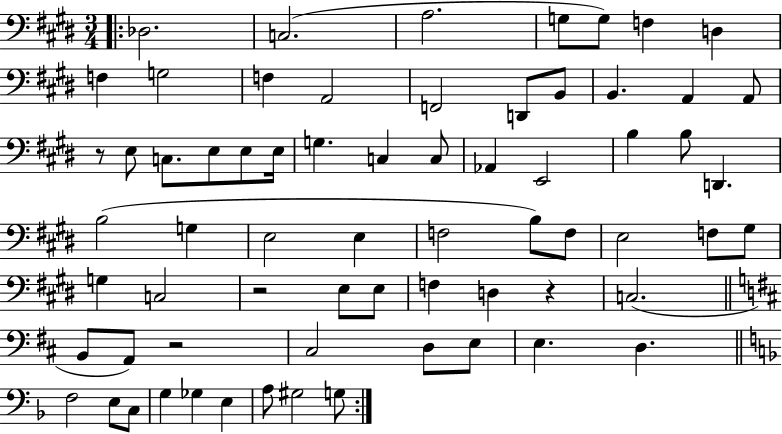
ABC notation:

X:1
T:
M:3/4
L:1/8
K:E clef=bass
|: _D,6 | (=C,6 | A,6 | =G, =G,) =F,2 =D,2 |
=F,2 =G,4 | =F,2 A,,4 | =F,,4 =D,, B,, | B,,3 A,,2 A,, |
z E, =C,3/2 E, E, E,/2 | =G,3 =C,2 =C, | _A,,2 E,,4 | B,2 B, =D,,3 |
(B,4 =G,2 | E,4 E,2 | =F,4 B,) =F, | E,4 =F, G, |
=G,2 =C,4 | z4 E, E, | =F,2 =D,2 z2 | (=C,6 ||
K:D clef=bass
B,, A,,) z4 | C,4 D, E, | E,3 D,3 ||
K:Dm clef=bass
F,4 E, C, | G,2 _G,2 E,2 | A, ^G,4 =G, :|